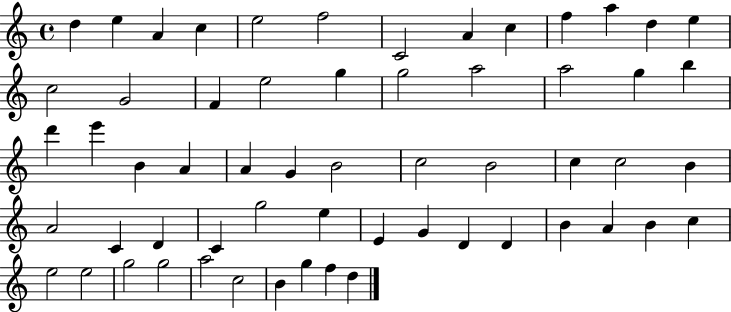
X:1
T:
M:C
L:1/8
K:C
d2 e2 A2 c2 | e4 f4 | C4 A2 c2 | f2 a2 d2 e2 |
c4 G4 | F2 e4 g2 | g4 a4 | a4 g2 b2 |
d'2 e'2 B2 A2 | A2 G2 B4 | c4 B4 | c2 c4 B2 |
A4 C2 D2 | C2 g4 e2 | E2 G2 D2 D2 | B2 A2 B2 c2 |
e4 e4 | g4 g4 | a4 c4 | B2 g2 f2 d2 |]